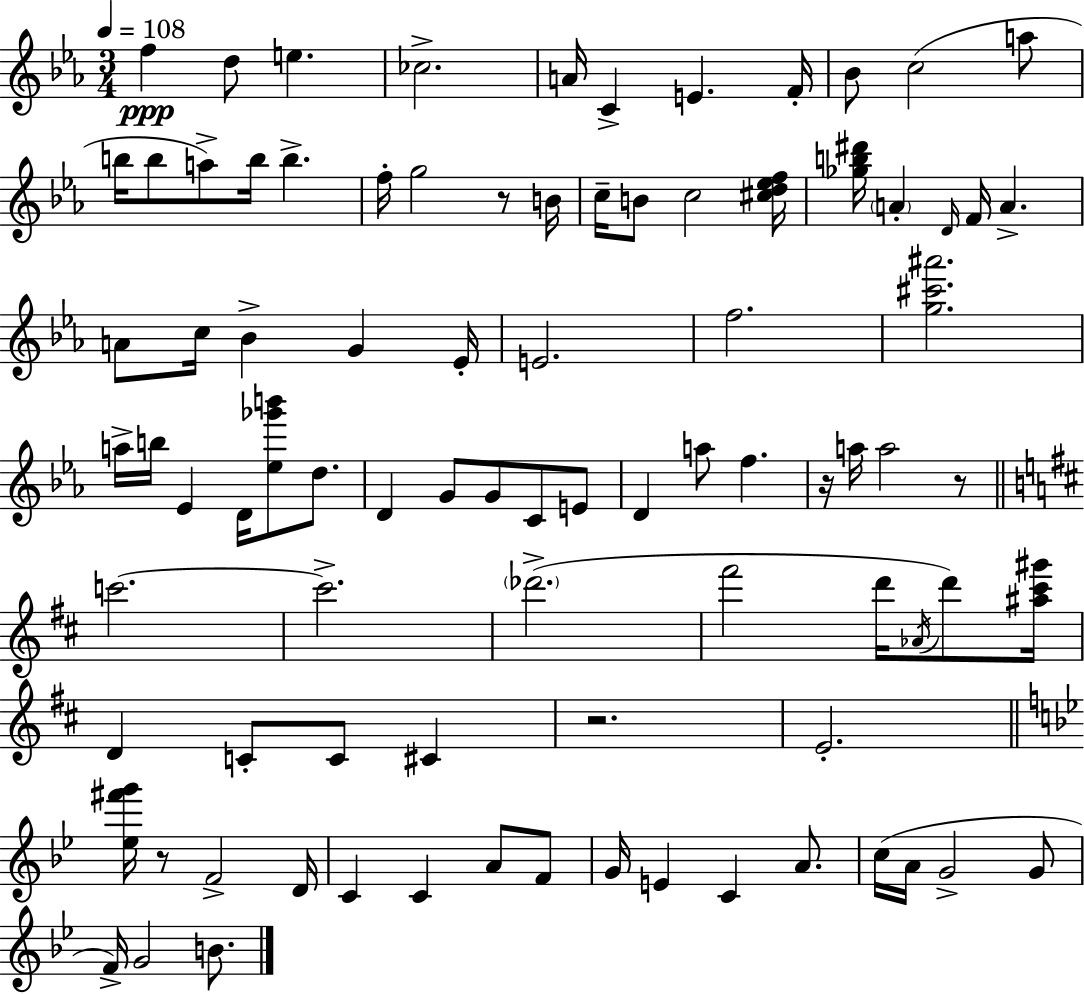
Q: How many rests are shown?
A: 5